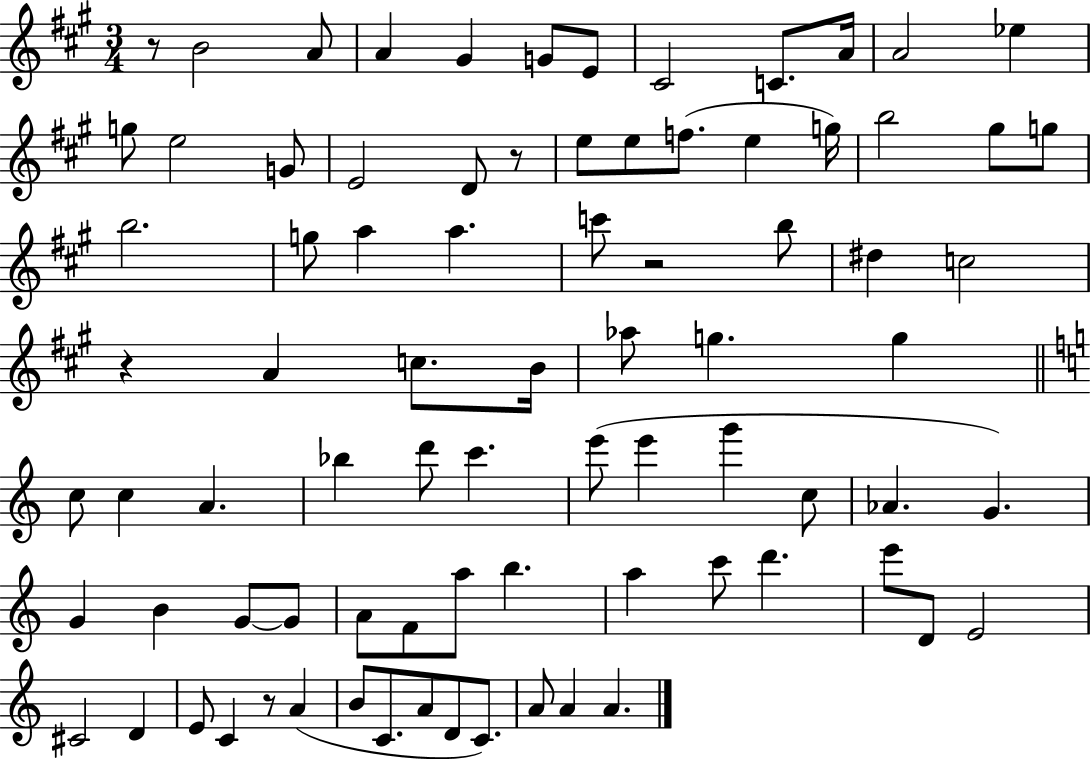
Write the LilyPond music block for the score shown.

{
  \clef treble
  \numericTimeSignature
  \time 3/4
  \key a \major
  r8 b'2 a'8 | a'4 gis'4 g'8 e'8 | cis'2 c'8. a'16 | a'2 ees''4 | \break g''8 e''2 g'8 | e'2 d'8 r8 | e''8 e''8 f''8.( e''4 g''16) | b''2 gis''8 g''8 | \break b''2. | g''8 a''4 a''4. | c'''8 r2 b''8 | dis''4 c''2 | \break r4 a'4 c''8. b'16 | aes''8 g''4. g''4 | \bar "||" \break \key c \major c''8 c''4 a'4. | bes''4 d'''8 c'''4. | e'''8( e'''4 g'''4 c''8 | aes'4. g'4.) | \break g'4 b'4 g'8~ g'8 | a'8 f'8 a''8 b''4. | a''4 c'''8 d'''4. | e'''8 d'8 e'2 | \break cis'2 d'4 | e'8 c'4 r8 a'4( | b'8 c'8. a'8 d'8 c'8.) | a'8 a'4 a'4. | \break \bar "|."
}